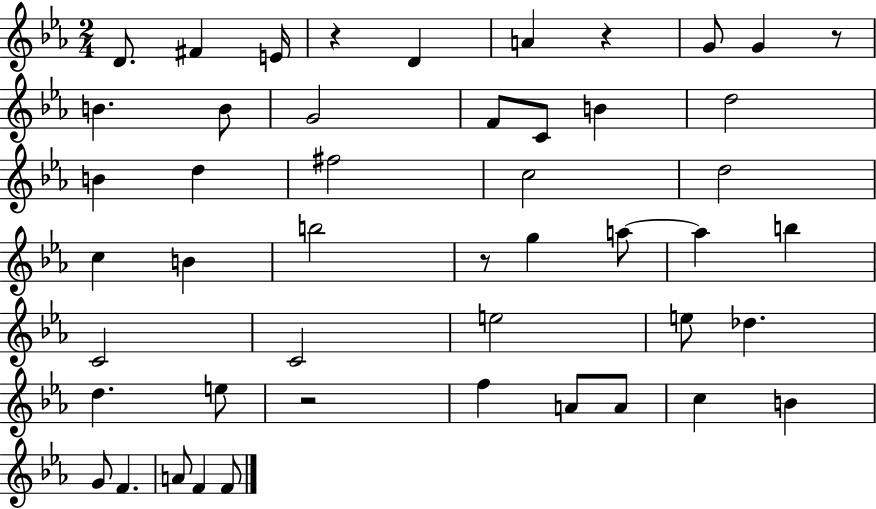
{
  \clef treble
  \numericTimeSignature
  \time 2/4
  \key ees \major
  d'8. fis'4 e'16 | r4 d'4 | a'4 r4 | g'8 g'4 r8 | \break b'4. b'8 | g'2 | f'8 c'8 b'4 | d''2 | \break b'4 d''4 | fis''2 | c''2 | d''2 | \break c''4 b'4 | b''2 | r8 g''4 a''8~ | a''4 b''4 | \break c'2 | c'2 | e''2 | e''8 des''4. | \break d''4. e''8 | r2 | f''4 a'8 a'8 | c''4 b'4 | \break g'8 f'4. | a'8 f'4 f'8 | \bar "|."
}